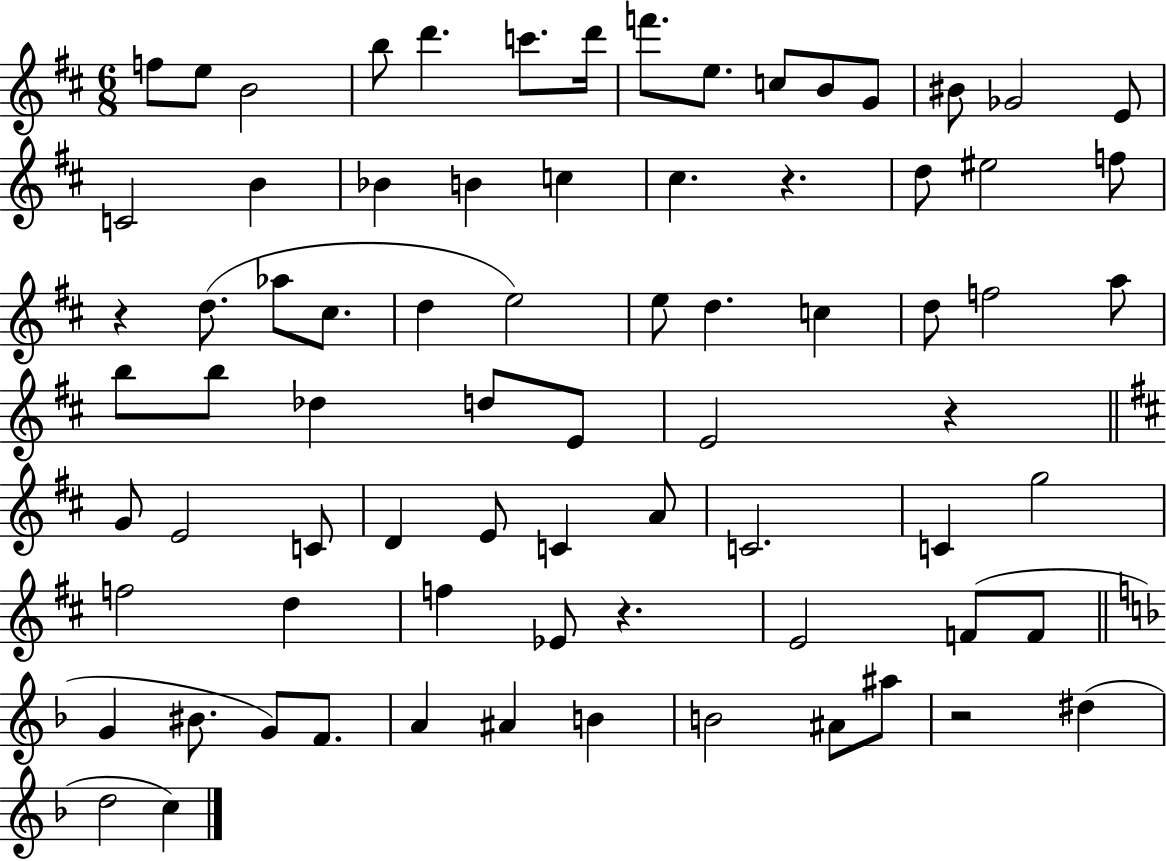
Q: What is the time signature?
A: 6/8